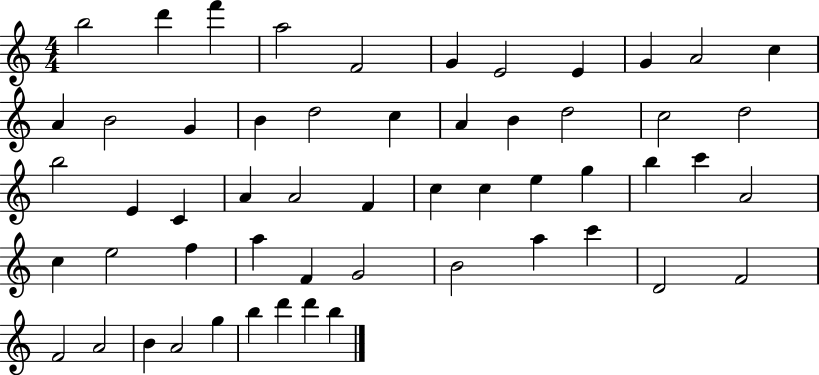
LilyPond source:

{
  \clef treble
  \numericTimeSignature
  \time 4/4
  \key c \major
  b''2 d'''4 f'''4 | a''2 f'2 | g'4 e'2 e'4 | g'4 a'2 c''4 | \break a'4 b'2 g'4 | b'4 d''2 c''4 | a'4 b'4 d''2 | c''2 d''2 | \break b''2 e'4 c'4 | a'4 a'2 f'4 | c''4 c''4 e''4 g''4 | b''4 c'''4 a'2 | \break c''4 e''2 f''4 | a''4 f'4 g'2 | b'2 a''4 c'''4 | d'2 f'2 | \break f'2 a'2 | b'4 a'2 g''4 | b''4 d'''4 d'''4 b''4 | \bar "|."
}